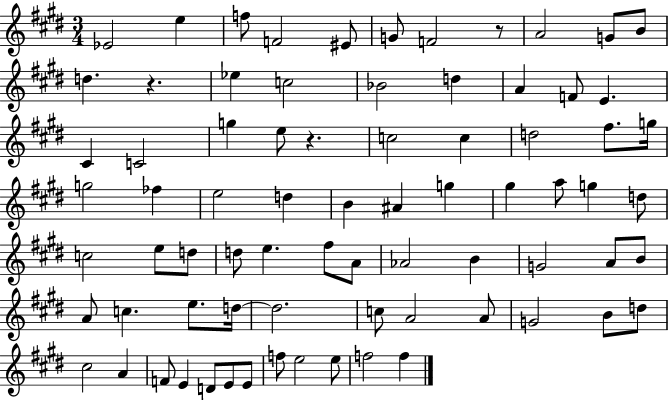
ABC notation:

X:1
T:
M:3/4
L:1/8
K:E
_E4 =e2 | =f =F4 ^E | =G =F4 z | A4 =G B |
=d3 z3 | _e2 =c4 | _B4 =d2 | A2 =F E3 |
C2 =C4 | =g2 e z3 | =c4 =c2 | =d4 f3/2 =g/2 |
=g4 _f2 | e4 =d2 | B2 ^A2 =g2 | g2 a =g2 =d |
=c4 e =d | =d e3 f A | _A4 B2 | =G4 A B |
A =c3 e3/2 =d/2- | =d6 | =c A4 A | =G4 B =d |
c4 A2 | =F E2 =D E E | =f e4 e | =f4 =f2 |]